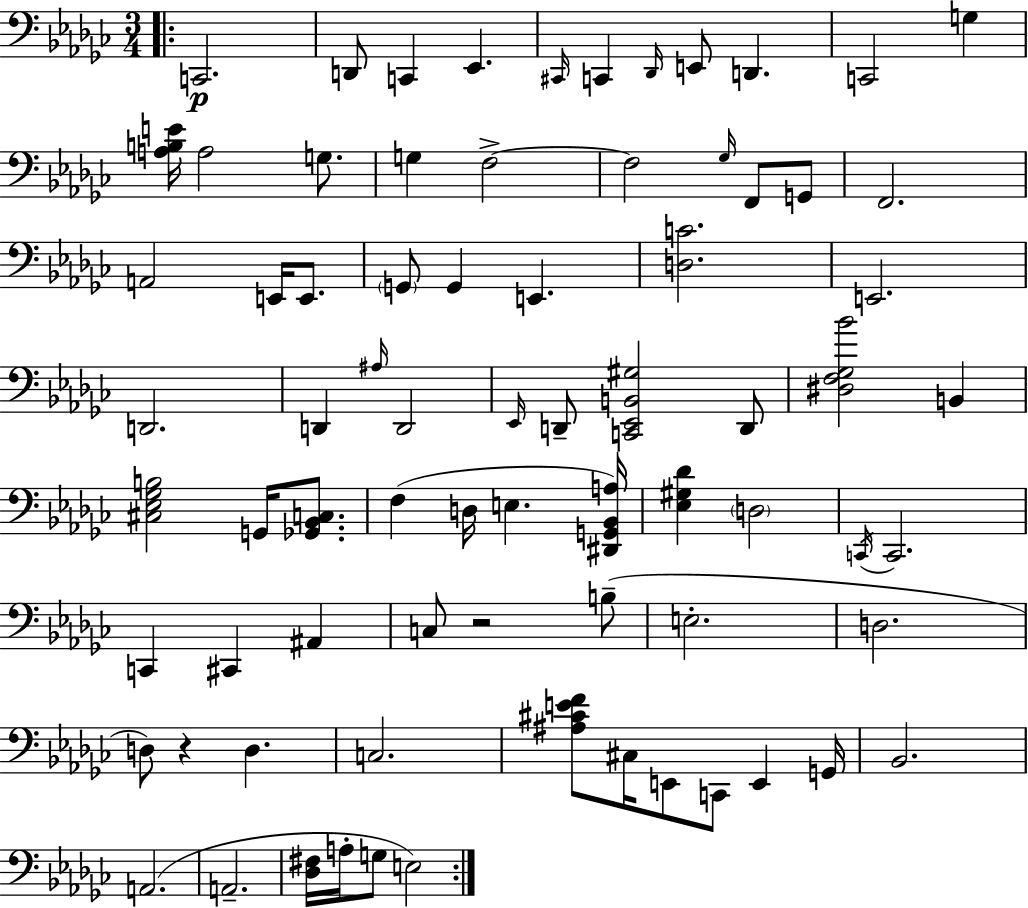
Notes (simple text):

C2/h. D2/e C2/q Eb2/q. {C#2/s} C2/q {Db2/s} E2/e D2/q. C2/h G3/q [A3,B3,E4]/s A3/h G3/e. G3/q F3/h F3/h {Gb3/s} F2/e G2/e F2/h. A2/h E2/s E2/e. G2/e G2/q E2/q. [D3,C4]/h. E2/h. D2/h. D2/q {A#3/s} D2/h {Eb2/s} D2/e [C2,Eb2,B2,G#3]/h D2/e [D#3,F3,Gb3,Bb4]/h B2/q [C#3,Eb3,Gb3,B3]/h G2/s [Gb2,Bb2,C3]/e. F3/q D3/s E3/q. [D#2,G2,Bb2,A3]/s [Eb3,G#3,Db4]/q D3/h {C2/s} C2/h. C2/q C#2/q A#2/q C3/e R/h B3/e E3/h. D3/h. D3/e R/q D3/q. C3/h. [A#3,C#4,E4,F4]/e C#3/s E2/e C2/e E2/q G2/s Bb2/h. A2/h. A2/h. [Db3,F#3]/s A3/s G3/e E3/h